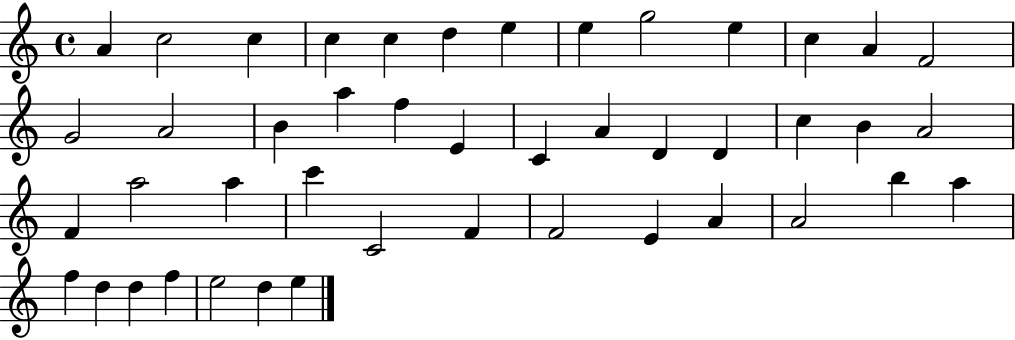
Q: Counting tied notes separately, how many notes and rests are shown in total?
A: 45